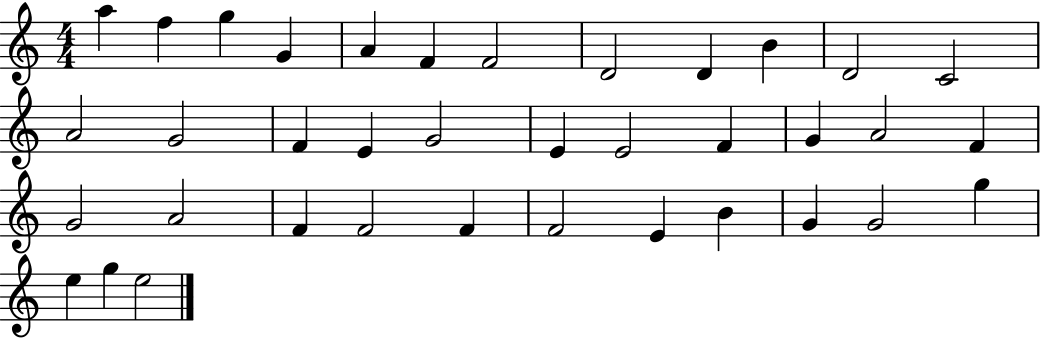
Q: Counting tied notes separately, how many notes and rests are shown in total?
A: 37